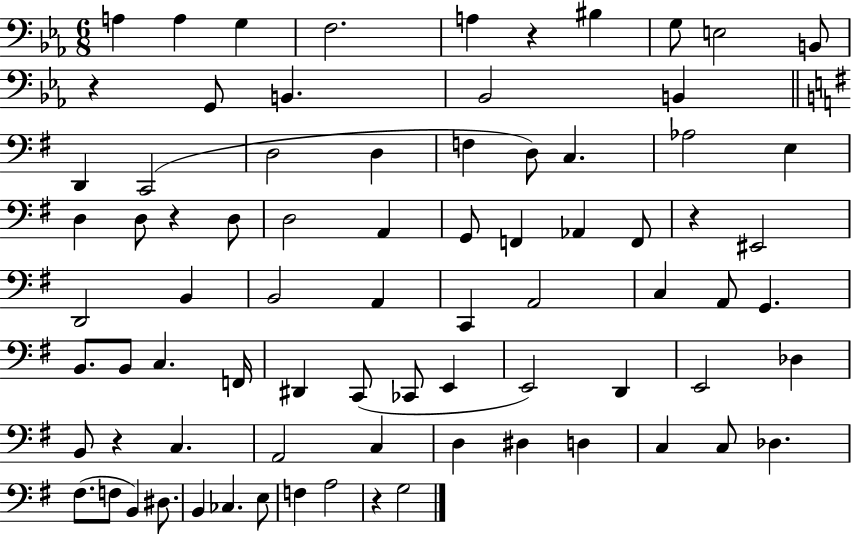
{
  \clef bass
  \numericTimeSignature
  \time 6/8
  \key ees \major
  a4 a4 g4 | f2. | a4 r4 bis4 | g8 e2 b,8 | \break r4 g,8 b,4. | bes,2 b,4 | \bar "||" \break \key g \major d,4 c,2( | d2 d4 | f4 d8) c4. | aes2 e4 | \break d4 d8 r4 d8 | d2 a,4 | g,8 f,4 aes,4 f,8 | r4 eis,2 | \break d,2 b,4 | b,2 a,4 | c,4 a,2 | c4 a,8 g,4. | \break b,8. b,8 c4. f,16 | dis,4 c,8( ces,8 e,4 | e,2) d,4 | e,2 des4 | \break b,8 r4 c4. | a,2 c4 | d4 dis4 d4 | c4 c8 des4. | \break fis8.( f8 b,4) dis8. | b,4 ces4. e8 | f4 a2 | r4 g2 | \break \bar "|."
}